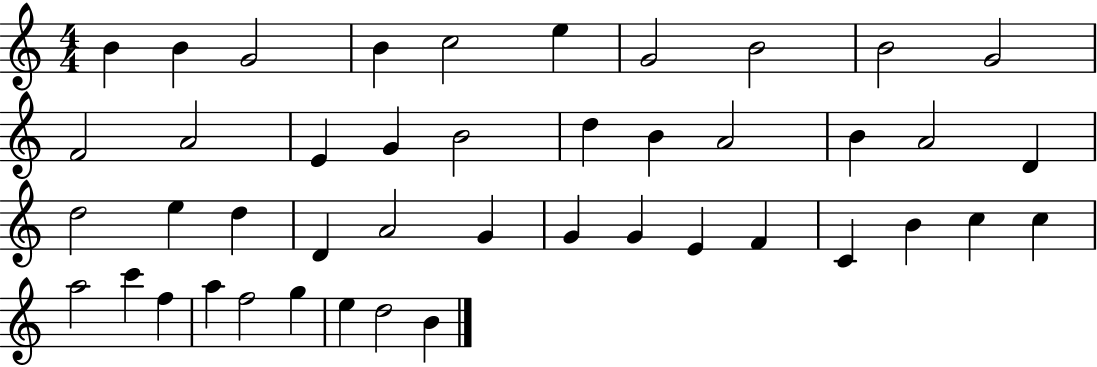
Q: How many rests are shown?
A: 0